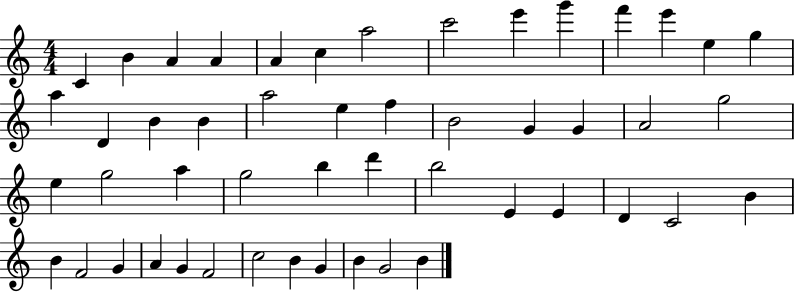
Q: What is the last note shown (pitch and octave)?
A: B4